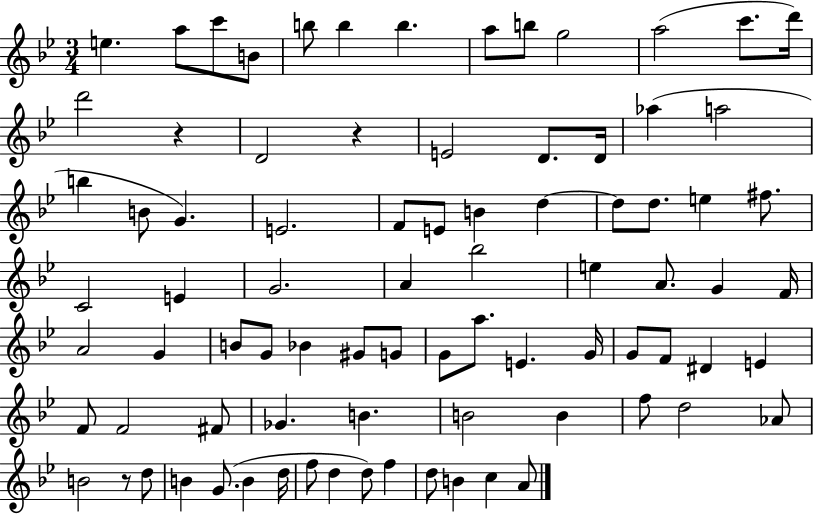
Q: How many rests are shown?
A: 3